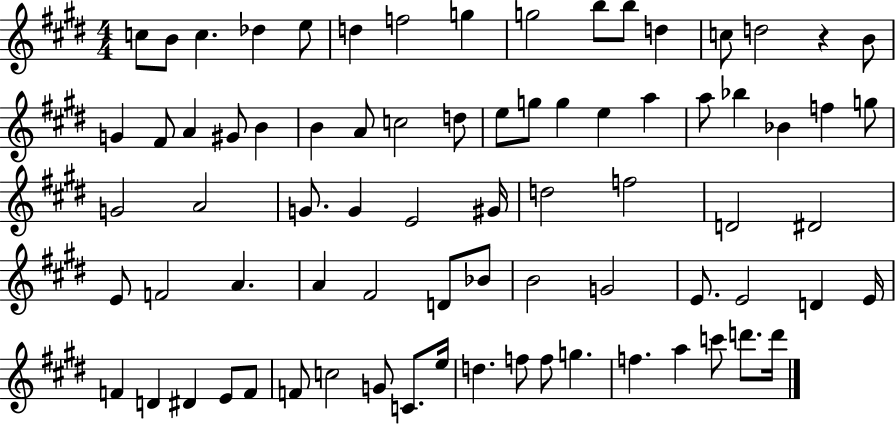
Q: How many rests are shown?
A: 1